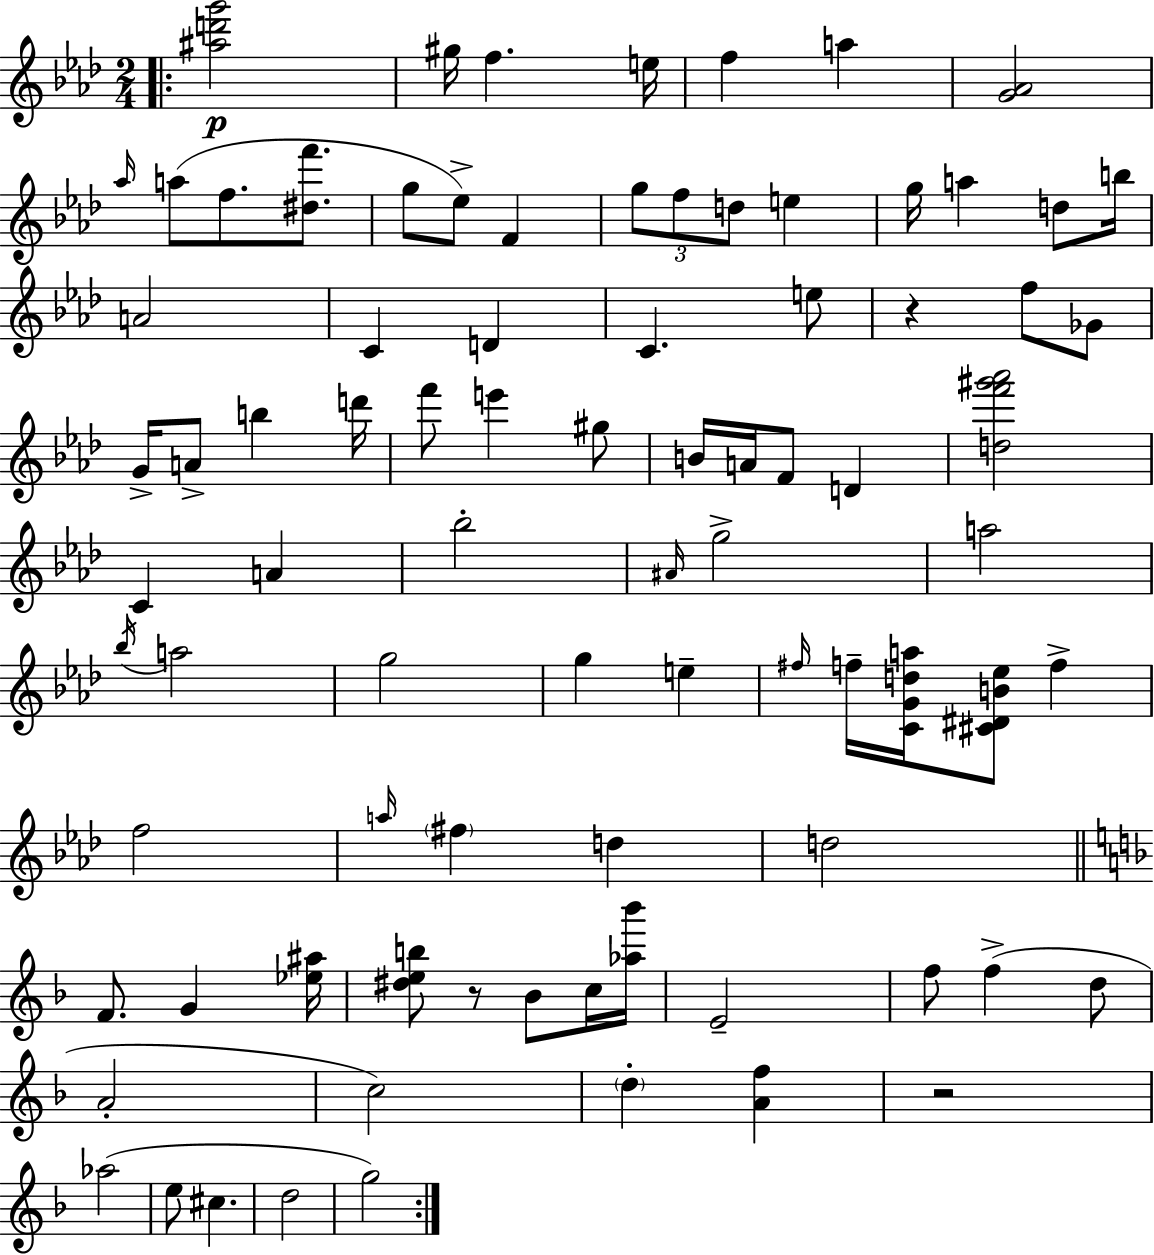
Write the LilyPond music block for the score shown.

{
  \clef treble
  \numericTimeSignature
  \time 2/4
  \key f \minor
  \repeat volta 2 { \bar ".|:" <ais'' d''' g'''>2\p | gis''16 f''4. e''16 | f''4 a''4 | <g' aes'>2 | \break \grace { aes''16 }( a''8 f''8. <dis'' f'''>8. | g''8 ees''8->) f'4 | \tuplet 3/2 { g''8 f''8 d''8 } e''4 | g''16 a''4 d''8 b''16 | \break a'2 | c'4 d'4 | c'4. e''8 | r4 f''8 ges'8 | \break g'16-> a'8-> b''4 d'''16 | f'''8 e'''4 gis''8 | b'16 a'16 f'8 d'4 | <d'' f''' gis''' aes'''>2 | \break c'4 a'4 | bes''2-. | \grace { ais'16 } g''2-> | a''2 | \break \acciaccatura { bes''16 } a''2 | g''2 | g''4 e''4-- | \grace { fis''16 } f''16-- <c' g' d'' a''>16 <cis' dis' b' ees''>8 f''4-> | \break f''2 | \grace { a''16 } \parenthesize fis''4 d''4 | d''2 | \bar "||" \break \key f \major f'8. g'4 <ees'' ais''>16 | <dis'' e'' b''>8 r8 bes'8 c''16 <aes'' bes'''>16 | e'2-- | f''8 f''4->( d''8 | \break a'2-. | c''2) | \parenthesize d''4-. <a' f''>4 | r2 | \break aes''2( | e''8 cis''4. | d''2 | g''2) | \break }
}